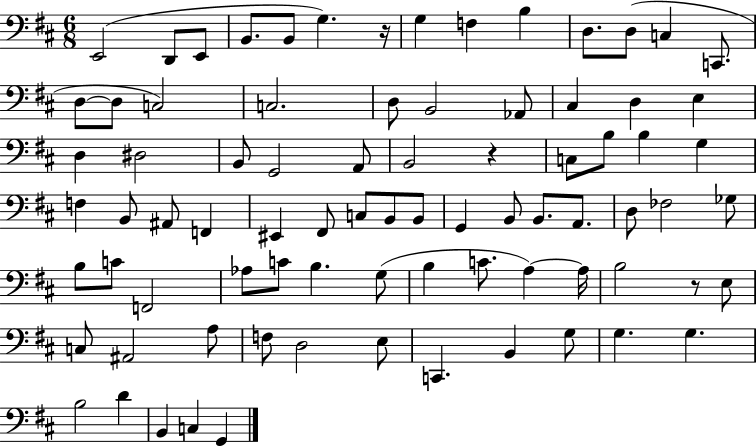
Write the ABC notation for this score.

X:1
T:
M:6/8
L:1/8
K:D clef=bass
(E,,4 D,, E,, | B,,3/2 B,, G,3) z/2 | G,2 =F,2 B,2 | D,3/2 (D, =C,2 =C,,3/2 |
D,- D, =C,4) | =C,6 | D, B,,4 _A,, | C,2 D,2 E,2 |
D,2 ^D,4 | B,, G,,4 A,, | B,,4 z2 | =C, B, B,2 G,2 |
=F,2 B,, ^A,, =F,,2 | ^E,,2 F,, =C, B,, B,, | G,,2 B,, B,,3/2 A,,3/2 | D, _F,4 _G, |
B, =C =F,,4 | _A, =C B,3 (G, | B,2 =C3/2 A,2-) A,/2 | B,4 z E, |
=C, ^A,,4 =A, | =F, D,4 E, | =C,,3 B,,2 G, | G,3 G,3 |
B,4 D2 | B,,2 =C,2 G,,2 |]